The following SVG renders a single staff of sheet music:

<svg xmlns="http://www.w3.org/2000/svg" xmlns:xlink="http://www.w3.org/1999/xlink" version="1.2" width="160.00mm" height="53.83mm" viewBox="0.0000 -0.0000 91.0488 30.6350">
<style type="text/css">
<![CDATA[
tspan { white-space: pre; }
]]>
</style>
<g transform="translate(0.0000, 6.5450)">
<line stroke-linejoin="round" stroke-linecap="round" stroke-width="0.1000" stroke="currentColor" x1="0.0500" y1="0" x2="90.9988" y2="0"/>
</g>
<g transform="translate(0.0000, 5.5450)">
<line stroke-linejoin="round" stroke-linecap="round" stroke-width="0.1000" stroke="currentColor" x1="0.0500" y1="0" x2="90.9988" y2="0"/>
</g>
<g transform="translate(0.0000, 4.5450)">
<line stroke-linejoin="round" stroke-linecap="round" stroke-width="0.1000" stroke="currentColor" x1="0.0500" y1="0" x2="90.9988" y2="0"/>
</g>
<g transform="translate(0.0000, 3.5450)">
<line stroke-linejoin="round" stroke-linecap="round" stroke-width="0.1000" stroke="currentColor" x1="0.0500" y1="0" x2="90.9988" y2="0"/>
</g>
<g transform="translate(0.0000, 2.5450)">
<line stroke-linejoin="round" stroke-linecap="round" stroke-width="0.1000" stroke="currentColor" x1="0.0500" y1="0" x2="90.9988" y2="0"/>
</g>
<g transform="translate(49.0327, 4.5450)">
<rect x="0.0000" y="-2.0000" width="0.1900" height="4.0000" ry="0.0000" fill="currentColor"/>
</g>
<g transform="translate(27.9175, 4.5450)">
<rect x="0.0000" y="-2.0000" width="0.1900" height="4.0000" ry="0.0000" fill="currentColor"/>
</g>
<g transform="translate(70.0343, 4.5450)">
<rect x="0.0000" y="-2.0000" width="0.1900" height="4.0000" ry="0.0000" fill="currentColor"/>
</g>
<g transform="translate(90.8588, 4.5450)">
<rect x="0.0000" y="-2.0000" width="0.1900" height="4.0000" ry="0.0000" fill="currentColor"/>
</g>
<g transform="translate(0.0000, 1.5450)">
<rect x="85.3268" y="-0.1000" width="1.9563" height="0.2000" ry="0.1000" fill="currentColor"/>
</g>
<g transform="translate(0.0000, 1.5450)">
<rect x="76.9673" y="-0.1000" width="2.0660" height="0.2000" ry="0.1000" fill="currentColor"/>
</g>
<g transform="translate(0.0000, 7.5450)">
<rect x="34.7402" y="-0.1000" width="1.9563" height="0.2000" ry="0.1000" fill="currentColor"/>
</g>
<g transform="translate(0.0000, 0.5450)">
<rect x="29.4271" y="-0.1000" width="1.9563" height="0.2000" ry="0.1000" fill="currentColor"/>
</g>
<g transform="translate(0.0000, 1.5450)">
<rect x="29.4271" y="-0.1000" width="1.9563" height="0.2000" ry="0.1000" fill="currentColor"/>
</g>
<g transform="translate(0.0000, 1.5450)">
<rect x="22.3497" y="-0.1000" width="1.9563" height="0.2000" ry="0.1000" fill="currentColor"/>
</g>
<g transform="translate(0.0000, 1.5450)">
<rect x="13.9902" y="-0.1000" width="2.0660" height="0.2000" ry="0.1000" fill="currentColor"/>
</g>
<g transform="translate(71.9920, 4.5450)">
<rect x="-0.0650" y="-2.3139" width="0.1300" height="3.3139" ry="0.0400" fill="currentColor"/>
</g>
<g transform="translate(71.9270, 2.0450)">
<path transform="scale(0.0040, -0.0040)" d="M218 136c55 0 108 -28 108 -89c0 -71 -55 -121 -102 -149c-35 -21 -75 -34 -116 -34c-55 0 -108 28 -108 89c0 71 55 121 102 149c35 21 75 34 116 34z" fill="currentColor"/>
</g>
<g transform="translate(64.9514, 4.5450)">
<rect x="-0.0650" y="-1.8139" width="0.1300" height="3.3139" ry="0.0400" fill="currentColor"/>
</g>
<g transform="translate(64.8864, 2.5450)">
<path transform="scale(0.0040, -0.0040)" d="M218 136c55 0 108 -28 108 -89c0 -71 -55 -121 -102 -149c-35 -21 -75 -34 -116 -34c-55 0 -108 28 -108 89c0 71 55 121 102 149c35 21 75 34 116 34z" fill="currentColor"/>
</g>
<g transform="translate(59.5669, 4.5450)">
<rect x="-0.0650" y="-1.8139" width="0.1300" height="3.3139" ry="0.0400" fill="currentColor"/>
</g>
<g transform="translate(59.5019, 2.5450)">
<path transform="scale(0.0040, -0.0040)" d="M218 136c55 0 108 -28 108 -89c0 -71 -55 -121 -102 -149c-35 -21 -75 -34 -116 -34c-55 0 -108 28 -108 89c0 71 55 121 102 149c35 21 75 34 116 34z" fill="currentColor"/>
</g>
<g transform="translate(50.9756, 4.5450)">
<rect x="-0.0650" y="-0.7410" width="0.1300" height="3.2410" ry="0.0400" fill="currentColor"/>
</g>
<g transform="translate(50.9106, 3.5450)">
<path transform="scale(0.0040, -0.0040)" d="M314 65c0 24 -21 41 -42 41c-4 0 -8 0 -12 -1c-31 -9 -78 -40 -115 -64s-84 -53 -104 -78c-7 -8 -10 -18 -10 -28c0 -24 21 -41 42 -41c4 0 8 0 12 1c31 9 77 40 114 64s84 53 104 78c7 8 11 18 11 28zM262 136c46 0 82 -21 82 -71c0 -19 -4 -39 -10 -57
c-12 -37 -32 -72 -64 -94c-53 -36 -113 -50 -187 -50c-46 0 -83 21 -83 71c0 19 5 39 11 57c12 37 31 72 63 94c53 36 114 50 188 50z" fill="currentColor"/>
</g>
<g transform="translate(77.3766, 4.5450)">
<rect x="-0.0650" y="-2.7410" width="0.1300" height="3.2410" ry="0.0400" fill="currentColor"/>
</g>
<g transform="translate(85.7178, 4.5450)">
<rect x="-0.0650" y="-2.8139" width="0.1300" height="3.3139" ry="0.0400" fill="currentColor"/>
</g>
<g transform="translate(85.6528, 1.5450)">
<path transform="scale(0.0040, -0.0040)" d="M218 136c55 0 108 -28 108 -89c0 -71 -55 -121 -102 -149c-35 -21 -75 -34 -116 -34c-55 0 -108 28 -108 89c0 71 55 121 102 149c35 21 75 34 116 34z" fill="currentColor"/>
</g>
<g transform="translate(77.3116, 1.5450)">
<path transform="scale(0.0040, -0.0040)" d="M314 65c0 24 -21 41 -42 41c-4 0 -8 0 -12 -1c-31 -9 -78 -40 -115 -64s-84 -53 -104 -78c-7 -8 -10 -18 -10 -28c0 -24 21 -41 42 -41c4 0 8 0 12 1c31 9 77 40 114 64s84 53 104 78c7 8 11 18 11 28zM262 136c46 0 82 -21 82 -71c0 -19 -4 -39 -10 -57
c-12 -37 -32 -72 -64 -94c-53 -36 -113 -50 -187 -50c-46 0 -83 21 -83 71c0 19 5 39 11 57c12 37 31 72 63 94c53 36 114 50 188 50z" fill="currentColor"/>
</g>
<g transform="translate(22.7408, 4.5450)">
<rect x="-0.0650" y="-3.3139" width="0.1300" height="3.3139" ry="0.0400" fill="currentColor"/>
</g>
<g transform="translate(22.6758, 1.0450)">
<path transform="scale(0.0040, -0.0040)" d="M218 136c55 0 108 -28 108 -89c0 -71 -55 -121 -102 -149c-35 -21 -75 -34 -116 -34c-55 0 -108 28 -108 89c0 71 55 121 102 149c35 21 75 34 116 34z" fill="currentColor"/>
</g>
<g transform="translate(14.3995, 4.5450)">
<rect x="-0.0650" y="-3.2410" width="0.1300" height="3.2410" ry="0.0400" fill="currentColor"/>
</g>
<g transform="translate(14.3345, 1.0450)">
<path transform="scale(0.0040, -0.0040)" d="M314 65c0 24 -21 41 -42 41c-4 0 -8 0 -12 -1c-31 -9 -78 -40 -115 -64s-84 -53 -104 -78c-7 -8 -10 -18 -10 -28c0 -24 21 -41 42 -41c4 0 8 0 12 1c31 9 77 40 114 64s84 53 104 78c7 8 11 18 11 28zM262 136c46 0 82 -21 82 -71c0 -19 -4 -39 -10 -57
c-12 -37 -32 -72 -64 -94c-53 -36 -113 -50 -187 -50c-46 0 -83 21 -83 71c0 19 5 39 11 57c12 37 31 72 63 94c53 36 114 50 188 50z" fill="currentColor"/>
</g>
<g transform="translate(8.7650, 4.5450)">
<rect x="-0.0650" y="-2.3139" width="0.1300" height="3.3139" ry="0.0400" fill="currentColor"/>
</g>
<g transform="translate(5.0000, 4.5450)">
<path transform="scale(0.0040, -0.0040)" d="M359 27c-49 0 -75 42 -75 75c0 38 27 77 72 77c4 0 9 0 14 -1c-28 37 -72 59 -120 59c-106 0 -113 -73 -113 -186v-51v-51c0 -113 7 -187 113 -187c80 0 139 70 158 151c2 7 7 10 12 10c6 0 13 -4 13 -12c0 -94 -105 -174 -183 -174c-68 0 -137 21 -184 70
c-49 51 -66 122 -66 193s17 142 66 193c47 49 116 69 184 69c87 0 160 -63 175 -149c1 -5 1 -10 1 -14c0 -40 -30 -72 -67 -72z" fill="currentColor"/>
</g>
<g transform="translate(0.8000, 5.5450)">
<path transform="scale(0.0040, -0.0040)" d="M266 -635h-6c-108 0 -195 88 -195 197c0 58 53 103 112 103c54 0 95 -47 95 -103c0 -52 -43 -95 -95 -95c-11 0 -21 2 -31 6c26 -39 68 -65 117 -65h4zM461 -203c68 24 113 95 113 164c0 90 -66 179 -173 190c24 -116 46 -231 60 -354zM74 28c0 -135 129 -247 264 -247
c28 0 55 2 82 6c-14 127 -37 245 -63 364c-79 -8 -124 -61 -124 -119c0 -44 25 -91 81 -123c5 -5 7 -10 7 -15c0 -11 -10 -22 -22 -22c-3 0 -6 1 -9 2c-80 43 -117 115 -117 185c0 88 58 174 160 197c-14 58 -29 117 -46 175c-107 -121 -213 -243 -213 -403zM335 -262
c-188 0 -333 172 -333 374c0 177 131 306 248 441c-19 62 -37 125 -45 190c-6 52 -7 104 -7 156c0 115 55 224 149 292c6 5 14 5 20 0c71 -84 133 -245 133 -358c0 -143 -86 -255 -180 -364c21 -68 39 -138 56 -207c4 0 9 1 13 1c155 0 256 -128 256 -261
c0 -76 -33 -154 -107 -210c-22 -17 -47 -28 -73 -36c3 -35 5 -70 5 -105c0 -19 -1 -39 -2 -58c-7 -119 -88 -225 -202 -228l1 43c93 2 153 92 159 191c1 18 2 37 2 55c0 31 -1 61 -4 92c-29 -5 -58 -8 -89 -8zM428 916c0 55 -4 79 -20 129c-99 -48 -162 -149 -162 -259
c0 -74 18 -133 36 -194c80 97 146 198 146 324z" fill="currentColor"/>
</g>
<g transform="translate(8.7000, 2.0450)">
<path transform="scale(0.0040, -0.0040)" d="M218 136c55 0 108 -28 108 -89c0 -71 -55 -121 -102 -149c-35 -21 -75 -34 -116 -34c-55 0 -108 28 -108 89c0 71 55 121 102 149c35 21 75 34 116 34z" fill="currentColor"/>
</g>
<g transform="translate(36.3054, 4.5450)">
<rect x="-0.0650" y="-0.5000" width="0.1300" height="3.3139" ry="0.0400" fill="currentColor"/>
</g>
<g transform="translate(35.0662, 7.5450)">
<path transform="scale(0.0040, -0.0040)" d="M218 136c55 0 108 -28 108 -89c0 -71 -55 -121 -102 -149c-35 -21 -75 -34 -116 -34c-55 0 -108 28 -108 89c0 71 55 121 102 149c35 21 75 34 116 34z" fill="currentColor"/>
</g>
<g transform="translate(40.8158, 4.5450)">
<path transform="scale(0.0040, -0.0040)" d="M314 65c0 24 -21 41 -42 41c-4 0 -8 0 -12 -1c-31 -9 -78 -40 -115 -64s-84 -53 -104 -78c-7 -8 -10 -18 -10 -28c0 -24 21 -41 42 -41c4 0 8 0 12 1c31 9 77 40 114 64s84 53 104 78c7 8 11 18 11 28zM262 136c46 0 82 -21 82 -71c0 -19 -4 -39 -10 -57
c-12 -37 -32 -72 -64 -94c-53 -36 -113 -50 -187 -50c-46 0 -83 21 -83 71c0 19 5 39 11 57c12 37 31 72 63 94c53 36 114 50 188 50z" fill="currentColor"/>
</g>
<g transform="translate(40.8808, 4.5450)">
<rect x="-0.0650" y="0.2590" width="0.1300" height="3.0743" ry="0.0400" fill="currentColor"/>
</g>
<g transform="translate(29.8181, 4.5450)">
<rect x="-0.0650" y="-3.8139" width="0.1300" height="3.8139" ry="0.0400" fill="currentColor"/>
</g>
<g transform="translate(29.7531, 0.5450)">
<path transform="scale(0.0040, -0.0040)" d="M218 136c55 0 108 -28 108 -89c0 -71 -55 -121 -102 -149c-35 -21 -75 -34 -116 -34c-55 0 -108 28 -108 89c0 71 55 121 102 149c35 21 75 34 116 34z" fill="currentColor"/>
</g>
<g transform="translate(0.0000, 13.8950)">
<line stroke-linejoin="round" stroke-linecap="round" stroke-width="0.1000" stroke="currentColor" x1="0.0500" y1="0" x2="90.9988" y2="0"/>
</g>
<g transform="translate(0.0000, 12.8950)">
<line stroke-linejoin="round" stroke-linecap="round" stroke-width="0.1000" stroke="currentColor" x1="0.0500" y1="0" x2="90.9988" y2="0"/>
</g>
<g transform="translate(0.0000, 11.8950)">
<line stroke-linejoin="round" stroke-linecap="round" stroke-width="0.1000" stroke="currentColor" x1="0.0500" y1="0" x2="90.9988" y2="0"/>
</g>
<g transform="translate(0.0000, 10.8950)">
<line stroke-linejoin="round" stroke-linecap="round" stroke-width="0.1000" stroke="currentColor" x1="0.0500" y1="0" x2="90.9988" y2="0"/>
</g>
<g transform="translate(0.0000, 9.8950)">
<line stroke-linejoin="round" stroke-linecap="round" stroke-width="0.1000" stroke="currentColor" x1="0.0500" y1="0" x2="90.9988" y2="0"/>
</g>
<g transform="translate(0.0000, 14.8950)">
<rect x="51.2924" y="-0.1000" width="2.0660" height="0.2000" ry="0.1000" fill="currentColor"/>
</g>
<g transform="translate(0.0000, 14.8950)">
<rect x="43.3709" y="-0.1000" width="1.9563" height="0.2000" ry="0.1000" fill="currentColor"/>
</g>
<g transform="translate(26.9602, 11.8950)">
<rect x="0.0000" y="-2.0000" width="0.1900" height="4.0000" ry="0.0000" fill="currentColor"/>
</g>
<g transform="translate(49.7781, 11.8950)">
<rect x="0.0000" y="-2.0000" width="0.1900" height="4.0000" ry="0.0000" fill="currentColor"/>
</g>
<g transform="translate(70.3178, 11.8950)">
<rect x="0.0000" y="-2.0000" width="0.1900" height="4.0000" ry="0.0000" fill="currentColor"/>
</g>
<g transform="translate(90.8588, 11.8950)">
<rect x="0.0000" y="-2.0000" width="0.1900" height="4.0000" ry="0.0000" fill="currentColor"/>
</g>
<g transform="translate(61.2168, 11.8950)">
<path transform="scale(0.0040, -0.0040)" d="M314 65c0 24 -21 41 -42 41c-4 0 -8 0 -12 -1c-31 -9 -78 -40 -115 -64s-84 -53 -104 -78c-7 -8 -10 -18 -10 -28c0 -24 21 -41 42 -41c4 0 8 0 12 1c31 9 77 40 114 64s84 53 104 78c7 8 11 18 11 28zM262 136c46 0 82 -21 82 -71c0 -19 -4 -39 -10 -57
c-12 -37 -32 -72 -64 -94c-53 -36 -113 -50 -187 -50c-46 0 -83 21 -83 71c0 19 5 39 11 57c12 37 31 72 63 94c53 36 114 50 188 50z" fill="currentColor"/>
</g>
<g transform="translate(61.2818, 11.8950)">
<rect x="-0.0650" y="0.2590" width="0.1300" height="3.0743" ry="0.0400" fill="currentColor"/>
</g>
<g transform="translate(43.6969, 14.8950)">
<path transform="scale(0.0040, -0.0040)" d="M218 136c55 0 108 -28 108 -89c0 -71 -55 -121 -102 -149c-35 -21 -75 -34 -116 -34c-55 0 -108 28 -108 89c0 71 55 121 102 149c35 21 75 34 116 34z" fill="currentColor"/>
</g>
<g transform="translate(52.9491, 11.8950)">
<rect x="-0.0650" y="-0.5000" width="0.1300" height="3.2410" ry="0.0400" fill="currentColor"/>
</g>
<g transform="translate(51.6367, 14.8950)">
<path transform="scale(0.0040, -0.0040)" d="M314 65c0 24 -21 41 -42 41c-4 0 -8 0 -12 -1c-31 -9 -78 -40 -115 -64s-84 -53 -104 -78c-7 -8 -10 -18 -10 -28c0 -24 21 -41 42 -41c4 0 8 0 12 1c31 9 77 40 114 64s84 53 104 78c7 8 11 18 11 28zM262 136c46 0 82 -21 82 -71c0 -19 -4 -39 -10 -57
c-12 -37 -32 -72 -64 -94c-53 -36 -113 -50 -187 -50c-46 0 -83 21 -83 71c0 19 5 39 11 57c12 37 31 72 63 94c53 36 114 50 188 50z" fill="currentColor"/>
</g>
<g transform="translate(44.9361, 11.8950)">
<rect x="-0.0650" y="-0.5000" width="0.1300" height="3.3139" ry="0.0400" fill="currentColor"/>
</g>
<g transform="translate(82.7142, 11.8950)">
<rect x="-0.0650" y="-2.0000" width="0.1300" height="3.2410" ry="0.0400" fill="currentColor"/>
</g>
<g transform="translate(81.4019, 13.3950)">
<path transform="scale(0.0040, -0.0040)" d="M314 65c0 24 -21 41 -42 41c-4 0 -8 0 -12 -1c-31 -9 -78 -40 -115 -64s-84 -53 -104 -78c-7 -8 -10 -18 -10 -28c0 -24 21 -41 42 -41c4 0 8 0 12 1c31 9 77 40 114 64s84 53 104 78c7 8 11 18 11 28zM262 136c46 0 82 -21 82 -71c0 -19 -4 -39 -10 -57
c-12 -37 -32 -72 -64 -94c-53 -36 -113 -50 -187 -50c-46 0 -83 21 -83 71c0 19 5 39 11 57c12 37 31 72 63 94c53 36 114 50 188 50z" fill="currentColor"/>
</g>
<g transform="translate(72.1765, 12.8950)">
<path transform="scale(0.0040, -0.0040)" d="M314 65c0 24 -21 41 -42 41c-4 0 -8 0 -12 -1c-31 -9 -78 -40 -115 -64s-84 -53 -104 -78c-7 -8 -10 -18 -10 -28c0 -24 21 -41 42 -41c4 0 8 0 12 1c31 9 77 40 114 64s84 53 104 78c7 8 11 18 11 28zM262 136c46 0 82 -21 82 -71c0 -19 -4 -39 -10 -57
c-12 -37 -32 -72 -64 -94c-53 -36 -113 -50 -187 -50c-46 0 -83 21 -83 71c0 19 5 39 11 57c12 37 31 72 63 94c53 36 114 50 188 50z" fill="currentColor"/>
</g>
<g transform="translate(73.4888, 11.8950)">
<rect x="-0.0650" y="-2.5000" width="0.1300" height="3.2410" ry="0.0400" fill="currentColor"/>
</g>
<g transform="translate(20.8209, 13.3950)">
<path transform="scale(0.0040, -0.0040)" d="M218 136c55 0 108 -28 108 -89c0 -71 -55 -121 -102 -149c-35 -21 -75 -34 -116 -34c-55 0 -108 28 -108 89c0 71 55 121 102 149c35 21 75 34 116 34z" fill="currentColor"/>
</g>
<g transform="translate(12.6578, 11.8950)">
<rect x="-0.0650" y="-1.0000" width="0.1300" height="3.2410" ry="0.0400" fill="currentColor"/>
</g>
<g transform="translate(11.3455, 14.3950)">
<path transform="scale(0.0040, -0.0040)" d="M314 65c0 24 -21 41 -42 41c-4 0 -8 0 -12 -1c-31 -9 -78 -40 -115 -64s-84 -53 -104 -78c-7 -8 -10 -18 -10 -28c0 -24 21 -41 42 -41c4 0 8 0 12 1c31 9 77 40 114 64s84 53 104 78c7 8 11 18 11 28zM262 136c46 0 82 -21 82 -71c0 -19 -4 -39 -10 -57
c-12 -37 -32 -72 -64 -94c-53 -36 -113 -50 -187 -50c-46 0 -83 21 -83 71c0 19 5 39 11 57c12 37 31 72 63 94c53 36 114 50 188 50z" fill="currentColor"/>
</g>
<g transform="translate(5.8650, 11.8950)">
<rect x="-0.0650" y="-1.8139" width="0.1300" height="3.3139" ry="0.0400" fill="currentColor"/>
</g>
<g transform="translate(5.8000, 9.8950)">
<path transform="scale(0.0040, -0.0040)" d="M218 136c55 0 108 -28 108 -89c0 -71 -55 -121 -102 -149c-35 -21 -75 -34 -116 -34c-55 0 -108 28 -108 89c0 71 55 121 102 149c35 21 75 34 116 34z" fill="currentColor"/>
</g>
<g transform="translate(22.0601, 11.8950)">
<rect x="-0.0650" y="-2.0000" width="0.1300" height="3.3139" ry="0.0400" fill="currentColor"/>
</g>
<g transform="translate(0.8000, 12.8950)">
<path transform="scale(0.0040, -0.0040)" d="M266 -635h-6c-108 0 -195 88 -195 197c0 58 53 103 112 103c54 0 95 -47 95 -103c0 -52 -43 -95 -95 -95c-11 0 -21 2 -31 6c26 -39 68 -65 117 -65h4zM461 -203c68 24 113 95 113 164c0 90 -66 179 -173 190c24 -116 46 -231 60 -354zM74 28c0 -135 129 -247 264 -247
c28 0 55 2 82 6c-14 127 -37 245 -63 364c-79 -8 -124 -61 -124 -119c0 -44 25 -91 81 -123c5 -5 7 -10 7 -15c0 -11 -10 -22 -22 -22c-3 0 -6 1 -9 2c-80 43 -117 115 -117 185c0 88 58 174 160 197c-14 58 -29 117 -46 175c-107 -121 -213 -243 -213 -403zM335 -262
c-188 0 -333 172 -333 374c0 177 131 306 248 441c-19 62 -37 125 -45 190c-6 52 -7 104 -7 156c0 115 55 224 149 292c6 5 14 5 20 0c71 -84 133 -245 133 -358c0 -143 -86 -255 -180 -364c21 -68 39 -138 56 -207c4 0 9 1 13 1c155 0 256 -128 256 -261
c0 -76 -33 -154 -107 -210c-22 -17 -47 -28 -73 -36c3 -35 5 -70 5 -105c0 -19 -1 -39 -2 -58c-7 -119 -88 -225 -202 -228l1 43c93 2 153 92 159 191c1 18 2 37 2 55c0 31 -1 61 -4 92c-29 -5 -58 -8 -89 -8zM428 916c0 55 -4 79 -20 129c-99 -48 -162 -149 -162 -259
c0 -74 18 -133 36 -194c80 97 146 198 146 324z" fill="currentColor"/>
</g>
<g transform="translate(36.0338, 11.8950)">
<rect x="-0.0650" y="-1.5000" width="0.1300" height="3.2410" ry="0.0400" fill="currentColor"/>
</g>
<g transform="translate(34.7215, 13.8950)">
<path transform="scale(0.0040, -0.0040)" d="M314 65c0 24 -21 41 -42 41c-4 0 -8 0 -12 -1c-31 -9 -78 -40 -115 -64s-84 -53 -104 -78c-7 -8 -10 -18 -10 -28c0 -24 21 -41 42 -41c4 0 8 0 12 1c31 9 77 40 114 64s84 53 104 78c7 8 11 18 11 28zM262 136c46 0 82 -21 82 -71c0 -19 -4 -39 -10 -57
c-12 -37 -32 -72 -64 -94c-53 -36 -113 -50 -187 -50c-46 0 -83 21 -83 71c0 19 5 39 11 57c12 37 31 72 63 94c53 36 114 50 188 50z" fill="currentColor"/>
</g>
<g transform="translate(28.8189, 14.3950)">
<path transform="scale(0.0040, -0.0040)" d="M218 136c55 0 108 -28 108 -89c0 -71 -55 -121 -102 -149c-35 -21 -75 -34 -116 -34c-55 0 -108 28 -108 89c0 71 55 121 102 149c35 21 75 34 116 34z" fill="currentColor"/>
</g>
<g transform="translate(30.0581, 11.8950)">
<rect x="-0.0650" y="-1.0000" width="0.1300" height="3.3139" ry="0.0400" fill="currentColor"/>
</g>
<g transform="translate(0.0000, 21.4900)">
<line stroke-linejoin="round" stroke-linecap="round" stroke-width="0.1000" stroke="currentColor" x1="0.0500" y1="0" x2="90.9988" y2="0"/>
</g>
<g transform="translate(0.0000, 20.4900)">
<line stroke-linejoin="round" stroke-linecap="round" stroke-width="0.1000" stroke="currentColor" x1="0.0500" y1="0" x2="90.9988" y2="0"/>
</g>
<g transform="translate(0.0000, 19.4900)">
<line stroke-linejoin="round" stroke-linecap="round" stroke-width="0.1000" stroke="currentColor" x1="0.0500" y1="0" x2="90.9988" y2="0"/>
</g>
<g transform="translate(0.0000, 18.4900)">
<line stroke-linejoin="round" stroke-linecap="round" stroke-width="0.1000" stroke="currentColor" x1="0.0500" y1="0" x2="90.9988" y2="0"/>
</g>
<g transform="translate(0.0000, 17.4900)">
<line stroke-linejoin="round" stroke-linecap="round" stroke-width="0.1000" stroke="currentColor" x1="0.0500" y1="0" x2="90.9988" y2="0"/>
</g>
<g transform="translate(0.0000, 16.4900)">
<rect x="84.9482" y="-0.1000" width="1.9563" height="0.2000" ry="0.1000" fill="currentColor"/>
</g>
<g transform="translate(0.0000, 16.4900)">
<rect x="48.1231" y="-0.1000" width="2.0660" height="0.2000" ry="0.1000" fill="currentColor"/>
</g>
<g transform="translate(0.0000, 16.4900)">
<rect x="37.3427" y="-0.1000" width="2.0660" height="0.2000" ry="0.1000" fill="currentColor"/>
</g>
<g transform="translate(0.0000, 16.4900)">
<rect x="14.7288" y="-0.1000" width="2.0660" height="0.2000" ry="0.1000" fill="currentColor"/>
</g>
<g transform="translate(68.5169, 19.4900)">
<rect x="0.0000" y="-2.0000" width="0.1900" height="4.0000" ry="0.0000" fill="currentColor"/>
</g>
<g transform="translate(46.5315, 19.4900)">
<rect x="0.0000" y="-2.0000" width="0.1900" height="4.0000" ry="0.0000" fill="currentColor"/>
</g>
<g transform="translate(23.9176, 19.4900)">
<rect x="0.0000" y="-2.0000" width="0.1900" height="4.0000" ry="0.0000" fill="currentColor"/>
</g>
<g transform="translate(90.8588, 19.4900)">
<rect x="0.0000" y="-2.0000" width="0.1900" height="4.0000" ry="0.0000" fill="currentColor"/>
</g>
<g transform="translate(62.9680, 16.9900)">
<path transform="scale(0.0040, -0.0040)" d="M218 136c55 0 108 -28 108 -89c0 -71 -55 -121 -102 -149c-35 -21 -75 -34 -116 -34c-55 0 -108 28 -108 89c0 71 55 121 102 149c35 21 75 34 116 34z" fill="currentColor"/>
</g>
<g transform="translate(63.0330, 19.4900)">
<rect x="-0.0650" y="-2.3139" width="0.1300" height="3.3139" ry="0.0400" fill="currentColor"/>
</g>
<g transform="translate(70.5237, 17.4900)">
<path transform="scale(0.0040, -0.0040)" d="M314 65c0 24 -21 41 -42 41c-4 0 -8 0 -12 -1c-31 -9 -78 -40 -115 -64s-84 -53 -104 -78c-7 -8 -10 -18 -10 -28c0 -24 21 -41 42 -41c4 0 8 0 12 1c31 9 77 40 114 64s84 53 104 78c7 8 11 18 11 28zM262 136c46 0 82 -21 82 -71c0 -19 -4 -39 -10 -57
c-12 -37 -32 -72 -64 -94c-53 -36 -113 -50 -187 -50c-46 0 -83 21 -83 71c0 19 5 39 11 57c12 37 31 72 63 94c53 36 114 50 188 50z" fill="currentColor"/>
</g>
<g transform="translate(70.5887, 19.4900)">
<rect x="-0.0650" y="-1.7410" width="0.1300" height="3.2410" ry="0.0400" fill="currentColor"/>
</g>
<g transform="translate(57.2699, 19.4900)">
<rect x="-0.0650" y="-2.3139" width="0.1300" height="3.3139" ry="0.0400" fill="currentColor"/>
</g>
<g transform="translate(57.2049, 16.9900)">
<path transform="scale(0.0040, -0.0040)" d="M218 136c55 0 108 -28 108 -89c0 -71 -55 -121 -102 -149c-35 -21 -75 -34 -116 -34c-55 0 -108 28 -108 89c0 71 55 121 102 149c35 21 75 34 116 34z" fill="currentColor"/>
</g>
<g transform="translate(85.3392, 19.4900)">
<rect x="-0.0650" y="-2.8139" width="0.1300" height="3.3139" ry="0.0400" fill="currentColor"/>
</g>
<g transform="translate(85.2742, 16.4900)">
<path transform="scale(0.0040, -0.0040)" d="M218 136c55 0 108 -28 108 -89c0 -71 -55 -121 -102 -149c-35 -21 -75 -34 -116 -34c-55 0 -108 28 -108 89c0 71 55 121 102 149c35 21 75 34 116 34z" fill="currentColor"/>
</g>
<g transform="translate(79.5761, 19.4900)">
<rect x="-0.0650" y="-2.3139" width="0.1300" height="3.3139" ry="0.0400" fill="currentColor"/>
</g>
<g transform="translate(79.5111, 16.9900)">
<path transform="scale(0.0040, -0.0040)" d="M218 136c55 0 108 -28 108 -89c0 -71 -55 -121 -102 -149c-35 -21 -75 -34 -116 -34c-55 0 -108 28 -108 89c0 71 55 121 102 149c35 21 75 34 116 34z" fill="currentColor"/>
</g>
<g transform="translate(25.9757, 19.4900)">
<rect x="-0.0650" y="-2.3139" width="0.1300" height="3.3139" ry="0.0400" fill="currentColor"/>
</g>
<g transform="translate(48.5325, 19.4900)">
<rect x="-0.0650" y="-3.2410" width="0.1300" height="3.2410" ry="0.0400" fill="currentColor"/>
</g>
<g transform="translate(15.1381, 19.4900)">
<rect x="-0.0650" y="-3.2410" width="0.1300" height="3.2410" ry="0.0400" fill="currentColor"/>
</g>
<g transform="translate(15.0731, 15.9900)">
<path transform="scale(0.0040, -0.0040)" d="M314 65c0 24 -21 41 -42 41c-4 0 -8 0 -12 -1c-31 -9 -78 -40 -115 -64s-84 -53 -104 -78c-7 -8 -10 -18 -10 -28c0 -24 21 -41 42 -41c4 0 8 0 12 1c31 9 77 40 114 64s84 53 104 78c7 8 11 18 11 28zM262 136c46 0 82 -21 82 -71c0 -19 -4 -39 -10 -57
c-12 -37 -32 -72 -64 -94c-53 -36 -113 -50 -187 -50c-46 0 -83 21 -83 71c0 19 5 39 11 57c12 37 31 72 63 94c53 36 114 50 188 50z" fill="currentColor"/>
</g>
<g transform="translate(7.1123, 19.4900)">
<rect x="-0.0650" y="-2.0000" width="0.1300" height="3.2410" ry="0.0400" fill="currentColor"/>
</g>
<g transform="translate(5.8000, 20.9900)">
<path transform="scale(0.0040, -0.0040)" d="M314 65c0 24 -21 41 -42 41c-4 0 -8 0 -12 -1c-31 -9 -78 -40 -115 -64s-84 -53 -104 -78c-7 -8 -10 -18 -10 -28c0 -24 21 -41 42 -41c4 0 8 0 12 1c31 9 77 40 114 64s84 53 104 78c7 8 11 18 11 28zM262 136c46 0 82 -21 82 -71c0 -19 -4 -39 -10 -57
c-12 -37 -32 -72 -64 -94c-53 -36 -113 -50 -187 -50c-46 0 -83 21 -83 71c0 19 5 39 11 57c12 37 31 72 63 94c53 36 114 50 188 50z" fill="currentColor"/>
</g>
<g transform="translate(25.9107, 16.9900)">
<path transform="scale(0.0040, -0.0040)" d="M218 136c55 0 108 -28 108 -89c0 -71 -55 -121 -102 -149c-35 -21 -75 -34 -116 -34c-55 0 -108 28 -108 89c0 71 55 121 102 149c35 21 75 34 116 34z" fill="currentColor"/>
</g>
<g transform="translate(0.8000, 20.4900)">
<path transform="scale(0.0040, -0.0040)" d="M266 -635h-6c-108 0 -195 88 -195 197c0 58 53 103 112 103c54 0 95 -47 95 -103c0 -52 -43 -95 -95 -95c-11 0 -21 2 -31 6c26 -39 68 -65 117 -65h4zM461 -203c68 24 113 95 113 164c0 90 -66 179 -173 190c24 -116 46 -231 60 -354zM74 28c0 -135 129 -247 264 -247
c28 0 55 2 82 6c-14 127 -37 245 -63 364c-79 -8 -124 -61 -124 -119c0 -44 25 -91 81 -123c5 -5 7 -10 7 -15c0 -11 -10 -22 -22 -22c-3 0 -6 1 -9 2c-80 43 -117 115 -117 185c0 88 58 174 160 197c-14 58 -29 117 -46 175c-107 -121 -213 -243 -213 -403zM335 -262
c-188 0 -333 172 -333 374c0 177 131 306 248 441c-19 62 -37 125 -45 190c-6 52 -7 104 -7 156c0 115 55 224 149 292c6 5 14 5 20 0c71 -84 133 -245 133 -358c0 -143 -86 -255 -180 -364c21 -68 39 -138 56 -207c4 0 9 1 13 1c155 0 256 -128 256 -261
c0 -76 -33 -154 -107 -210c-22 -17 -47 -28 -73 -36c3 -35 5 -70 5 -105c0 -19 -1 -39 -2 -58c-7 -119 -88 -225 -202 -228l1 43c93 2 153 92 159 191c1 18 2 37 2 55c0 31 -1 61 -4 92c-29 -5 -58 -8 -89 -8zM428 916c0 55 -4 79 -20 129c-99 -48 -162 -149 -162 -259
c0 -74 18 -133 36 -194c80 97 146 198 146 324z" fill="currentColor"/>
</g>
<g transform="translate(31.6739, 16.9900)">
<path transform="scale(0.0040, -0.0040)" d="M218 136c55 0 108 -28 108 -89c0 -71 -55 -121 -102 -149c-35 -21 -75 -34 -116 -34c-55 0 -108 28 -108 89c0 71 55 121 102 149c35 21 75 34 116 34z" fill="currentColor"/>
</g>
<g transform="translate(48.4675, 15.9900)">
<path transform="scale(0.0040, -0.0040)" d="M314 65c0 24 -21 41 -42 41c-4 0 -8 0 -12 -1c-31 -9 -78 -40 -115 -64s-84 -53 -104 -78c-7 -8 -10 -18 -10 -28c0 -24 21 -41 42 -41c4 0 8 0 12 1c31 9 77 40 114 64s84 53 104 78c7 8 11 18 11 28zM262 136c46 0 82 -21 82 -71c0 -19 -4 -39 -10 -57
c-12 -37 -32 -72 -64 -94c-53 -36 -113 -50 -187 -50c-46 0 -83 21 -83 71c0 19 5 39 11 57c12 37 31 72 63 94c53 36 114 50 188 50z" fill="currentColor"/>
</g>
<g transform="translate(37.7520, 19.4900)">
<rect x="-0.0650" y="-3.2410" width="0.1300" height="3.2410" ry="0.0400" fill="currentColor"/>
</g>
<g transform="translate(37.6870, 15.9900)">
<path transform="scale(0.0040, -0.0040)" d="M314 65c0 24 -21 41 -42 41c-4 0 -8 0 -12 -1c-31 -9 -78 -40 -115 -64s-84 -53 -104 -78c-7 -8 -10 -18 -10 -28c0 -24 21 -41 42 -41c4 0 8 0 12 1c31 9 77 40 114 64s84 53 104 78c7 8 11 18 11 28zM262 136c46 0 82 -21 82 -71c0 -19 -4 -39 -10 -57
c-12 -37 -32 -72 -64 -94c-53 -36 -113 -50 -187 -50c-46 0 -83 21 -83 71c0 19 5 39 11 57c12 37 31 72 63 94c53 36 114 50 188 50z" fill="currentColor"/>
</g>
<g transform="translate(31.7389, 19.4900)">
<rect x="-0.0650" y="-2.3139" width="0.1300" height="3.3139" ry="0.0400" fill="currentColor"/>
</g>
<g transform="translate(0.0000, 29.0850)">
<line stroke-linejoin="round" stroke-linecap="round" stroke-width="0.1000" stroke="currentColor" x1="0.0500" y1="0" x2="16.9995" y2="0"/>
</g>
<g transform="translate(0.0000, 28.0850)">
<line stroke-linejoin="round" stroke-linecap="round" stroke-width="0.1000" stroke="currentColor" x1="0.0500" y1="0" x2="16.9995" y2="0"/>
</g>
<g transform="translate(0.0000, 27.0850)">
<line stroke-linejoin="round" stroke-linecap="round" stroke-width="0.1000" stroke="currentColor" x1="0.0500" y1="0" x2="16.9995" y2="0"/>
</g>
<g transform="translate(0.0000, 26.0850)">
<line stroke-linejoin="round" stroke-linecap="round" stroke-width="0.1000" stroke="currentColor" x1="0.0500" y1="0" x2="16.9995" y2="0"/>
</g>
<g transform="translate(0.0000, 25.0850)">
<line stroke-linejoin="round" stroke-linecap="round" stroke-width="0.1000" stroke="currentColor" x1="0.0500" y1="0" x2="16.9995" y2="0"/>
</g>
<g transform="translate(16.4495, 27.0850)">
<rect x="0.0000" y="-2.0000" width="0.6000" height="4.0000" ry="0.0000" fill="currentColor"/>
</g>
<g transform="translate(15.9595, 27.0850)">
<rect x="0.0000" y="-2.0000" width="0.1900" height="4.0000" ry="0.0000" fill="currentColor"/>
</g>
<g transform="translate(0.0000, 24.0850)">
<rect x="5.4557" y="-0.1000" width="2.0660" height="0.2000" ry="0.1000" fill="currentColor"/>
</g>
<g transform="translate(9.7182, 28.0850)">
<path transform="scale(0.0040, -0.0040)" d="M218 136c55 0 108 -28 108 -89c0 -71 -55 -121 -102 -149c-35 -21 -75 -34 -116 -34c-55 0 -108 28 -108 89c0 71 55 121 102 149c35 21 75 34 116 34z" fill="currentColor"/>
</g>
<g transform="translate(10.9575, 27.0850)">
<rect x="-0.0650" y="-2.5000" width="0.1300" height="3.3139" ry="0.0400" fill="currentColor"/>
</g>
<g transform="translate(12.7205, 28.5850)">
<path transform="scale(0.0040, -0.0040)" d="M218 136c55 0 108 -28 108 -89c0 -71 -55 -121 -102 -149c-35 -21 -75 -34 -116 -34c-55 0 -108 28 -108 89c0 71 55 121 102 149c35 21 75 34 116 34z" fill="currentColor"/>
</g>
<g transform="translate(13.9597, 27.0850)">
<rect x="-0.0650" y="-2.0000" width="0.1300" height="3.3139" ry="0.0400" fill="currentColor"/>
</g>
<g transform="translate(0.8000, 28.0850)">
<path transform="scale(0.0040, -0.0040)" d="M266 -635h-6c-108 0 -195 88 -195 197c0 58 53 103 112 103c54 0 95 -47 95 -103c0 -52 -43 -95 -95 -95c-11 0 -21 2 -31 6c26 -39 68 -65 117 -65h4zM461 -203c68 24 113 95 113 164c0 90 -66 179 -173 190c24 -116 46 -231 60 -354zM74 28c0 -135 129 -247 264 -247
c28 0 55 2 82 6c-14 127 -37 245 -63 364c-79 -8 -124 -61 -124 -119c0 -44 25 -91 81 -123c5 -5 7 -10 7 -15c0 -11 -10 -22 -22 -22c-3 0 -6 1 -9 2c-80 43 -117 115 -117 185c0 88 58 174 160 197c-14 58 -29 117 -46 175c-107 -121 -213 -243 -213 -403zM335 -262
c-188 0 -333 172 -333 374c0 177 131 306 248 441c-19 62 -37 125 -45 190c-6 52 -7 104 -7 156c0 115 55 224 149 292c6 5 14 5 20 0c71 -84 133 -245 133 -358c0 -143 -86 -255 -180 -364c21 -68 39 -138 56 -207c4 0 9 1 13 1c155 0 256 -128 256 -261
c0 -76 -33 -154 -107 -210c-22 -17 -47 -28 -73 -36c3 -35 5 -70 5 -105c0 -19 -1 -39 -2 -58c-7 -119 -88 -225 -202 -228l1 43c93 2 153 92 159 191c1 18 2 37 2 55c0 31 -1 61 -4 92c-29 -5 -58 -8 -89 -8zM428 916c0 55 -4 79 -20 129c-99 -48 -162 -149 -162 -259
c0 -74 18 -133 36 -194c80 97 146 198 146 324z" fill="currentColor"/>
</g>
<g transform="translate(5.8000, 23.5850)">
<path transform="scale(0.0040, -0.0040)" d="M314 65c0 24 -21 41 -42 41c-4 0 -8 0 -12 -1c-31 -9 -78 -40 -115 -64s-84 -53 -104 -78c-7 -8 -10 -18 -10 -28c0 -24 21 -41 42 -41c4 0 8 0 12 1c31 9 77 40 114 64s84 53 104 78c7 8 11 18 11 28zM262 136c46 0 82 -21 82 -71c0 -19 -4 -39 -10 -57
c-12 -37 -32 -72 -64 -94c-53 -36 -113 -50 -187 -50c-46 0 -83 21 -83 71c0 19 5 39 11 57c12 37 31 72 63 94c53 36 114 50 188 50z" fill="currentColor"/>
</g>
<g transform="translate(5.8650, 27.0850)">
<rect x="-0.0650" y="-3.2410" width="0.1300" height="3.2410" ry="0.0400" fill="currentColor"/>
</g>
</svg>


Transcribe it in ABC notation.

X:1
T:
M:C
L:1/8
K:C
g2 b4 b2 | c'2 C2 B4 | d4 f2 f2 | g2 a4 a2 |
f2 D4 F2 | D2 E4 C2 | C4 B4 | G4 F4 |
F4 b4 | g2 g2 b4 | b4 g2 g2 | f4 g2 a2 |
b4 G2 F2 |]